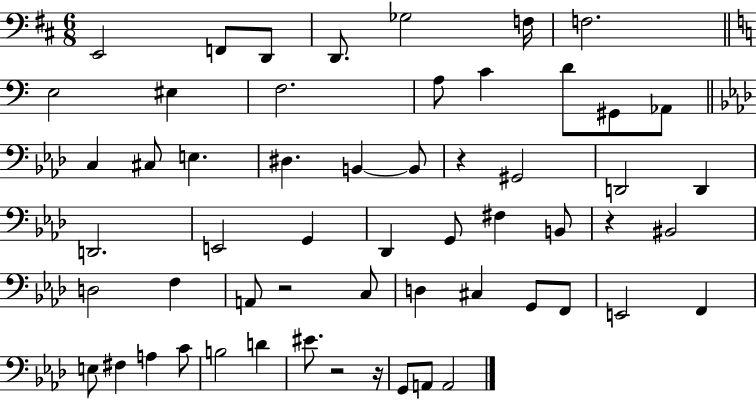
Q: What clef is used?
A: bass